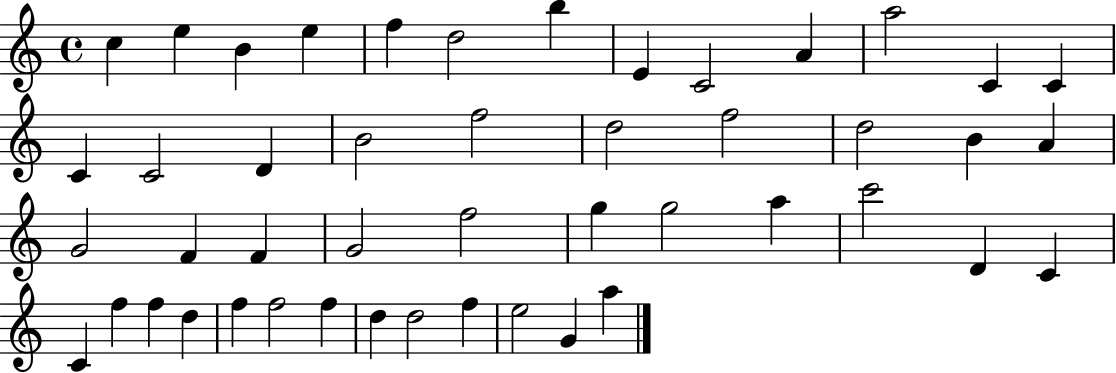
{
  \clef treble
  \time 4/4
  \defaultTimeSignature
  \key c \major
  c''4 e''4 b'4 e''4 | f''4 d''2 b''4 | e'4 c'2 a'4 | a''2 c'4 c'4 | \break c'4 c'2 d'4 | b'2 f''2 | d''2 f''2 | d''2 b'4 a'4 | \break g'2 f'4 f'4 | g'2 f''2 | g''4 g''2 a''4 | c'''2 d'4 c'4 | \break c'4 f''4 f''4 d''4 | f''4 f''2 f''4 | d''4 d''2 f''4 | e''2 g'4 a''4 | \break \bar "|."
}